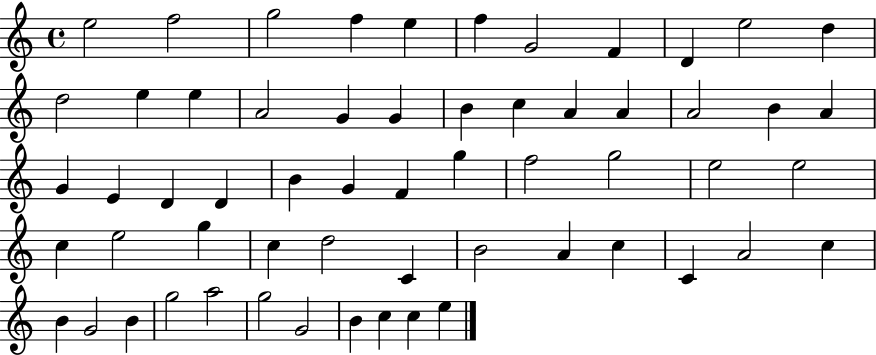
{
  \clef treble
  \time 4/4
  \defaultTimeSignature
  \key c \major
  e''2 f''2 | g''2 f''4 e''4 | f''4 g'2 f'4 | d'4 e''2 d''4 | \break d''2 e''4 e''4 | a'2 g'4 g'4 | b'4 c''4 a'4 a'4 | a'2 b'4 a'4 | \break g'4 e'4 d'4 d'4 | b'4 g'4 f'4 g''4 | f''2 g''2 | e''2 e''2 | \break c''4 e''2 g''4 | c''4 d''2 c'4 | b'2 a'4 c''4 | c'4 a'2 c''4 | \break b'4 g'2 b'4 | g''2 a''2 | g''2 g'2 | b'4 c''4 c''4 e''4 | \break \bar "|."
}